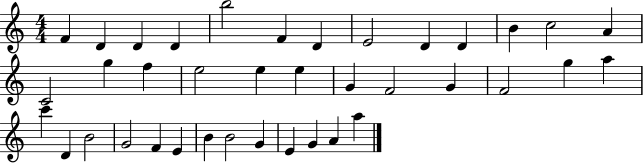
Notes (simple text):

F4/q D4/q D4/q D4/q B5/h F4/q D4/q E4/h D4/q D4/q B4/q C5/h A4/q C4/h G5/q F5/q E5/h E5/q E5/q G4/q F4/h G4/q F4/h G5/q A5/q C6/q D4/q B4/h G4/h F4/q E4/q B4/q B4/h G4/q E4/q G4/q A4/q A5/q